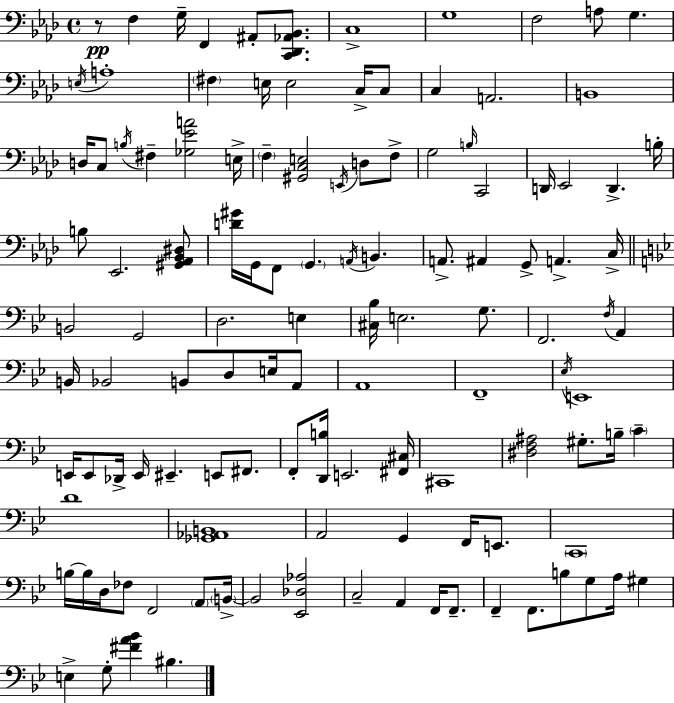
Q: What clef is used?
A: bass